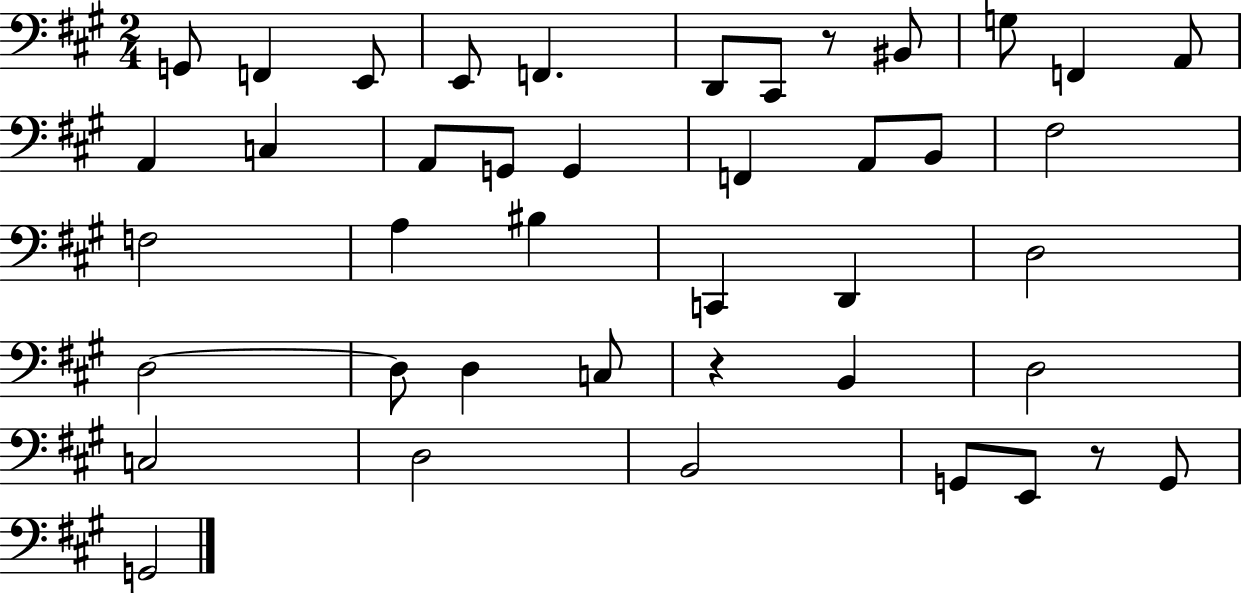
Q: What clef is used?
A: bass